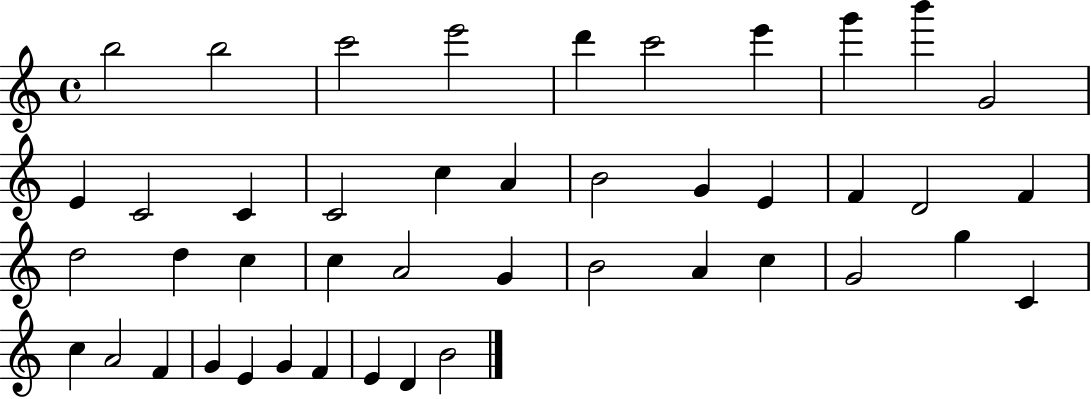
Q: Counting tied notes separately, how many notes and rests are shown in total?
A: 44